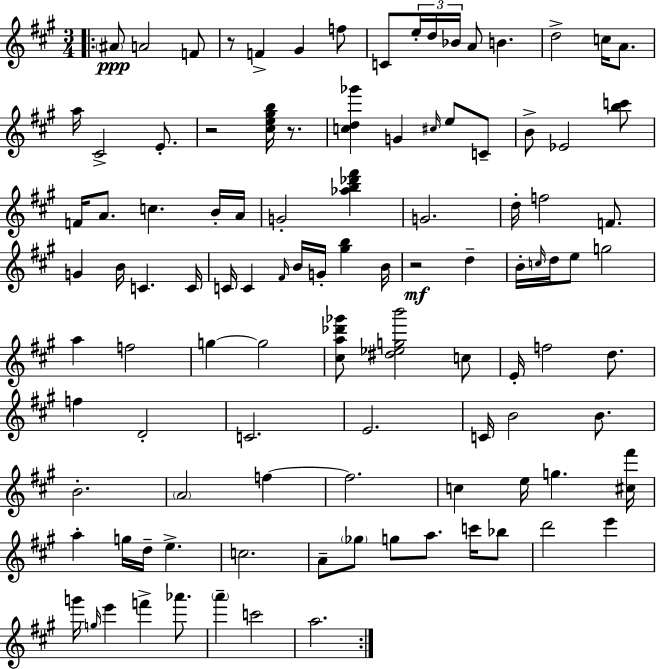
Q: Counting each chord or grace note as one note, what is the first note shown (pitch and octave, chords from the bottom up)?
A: A#4